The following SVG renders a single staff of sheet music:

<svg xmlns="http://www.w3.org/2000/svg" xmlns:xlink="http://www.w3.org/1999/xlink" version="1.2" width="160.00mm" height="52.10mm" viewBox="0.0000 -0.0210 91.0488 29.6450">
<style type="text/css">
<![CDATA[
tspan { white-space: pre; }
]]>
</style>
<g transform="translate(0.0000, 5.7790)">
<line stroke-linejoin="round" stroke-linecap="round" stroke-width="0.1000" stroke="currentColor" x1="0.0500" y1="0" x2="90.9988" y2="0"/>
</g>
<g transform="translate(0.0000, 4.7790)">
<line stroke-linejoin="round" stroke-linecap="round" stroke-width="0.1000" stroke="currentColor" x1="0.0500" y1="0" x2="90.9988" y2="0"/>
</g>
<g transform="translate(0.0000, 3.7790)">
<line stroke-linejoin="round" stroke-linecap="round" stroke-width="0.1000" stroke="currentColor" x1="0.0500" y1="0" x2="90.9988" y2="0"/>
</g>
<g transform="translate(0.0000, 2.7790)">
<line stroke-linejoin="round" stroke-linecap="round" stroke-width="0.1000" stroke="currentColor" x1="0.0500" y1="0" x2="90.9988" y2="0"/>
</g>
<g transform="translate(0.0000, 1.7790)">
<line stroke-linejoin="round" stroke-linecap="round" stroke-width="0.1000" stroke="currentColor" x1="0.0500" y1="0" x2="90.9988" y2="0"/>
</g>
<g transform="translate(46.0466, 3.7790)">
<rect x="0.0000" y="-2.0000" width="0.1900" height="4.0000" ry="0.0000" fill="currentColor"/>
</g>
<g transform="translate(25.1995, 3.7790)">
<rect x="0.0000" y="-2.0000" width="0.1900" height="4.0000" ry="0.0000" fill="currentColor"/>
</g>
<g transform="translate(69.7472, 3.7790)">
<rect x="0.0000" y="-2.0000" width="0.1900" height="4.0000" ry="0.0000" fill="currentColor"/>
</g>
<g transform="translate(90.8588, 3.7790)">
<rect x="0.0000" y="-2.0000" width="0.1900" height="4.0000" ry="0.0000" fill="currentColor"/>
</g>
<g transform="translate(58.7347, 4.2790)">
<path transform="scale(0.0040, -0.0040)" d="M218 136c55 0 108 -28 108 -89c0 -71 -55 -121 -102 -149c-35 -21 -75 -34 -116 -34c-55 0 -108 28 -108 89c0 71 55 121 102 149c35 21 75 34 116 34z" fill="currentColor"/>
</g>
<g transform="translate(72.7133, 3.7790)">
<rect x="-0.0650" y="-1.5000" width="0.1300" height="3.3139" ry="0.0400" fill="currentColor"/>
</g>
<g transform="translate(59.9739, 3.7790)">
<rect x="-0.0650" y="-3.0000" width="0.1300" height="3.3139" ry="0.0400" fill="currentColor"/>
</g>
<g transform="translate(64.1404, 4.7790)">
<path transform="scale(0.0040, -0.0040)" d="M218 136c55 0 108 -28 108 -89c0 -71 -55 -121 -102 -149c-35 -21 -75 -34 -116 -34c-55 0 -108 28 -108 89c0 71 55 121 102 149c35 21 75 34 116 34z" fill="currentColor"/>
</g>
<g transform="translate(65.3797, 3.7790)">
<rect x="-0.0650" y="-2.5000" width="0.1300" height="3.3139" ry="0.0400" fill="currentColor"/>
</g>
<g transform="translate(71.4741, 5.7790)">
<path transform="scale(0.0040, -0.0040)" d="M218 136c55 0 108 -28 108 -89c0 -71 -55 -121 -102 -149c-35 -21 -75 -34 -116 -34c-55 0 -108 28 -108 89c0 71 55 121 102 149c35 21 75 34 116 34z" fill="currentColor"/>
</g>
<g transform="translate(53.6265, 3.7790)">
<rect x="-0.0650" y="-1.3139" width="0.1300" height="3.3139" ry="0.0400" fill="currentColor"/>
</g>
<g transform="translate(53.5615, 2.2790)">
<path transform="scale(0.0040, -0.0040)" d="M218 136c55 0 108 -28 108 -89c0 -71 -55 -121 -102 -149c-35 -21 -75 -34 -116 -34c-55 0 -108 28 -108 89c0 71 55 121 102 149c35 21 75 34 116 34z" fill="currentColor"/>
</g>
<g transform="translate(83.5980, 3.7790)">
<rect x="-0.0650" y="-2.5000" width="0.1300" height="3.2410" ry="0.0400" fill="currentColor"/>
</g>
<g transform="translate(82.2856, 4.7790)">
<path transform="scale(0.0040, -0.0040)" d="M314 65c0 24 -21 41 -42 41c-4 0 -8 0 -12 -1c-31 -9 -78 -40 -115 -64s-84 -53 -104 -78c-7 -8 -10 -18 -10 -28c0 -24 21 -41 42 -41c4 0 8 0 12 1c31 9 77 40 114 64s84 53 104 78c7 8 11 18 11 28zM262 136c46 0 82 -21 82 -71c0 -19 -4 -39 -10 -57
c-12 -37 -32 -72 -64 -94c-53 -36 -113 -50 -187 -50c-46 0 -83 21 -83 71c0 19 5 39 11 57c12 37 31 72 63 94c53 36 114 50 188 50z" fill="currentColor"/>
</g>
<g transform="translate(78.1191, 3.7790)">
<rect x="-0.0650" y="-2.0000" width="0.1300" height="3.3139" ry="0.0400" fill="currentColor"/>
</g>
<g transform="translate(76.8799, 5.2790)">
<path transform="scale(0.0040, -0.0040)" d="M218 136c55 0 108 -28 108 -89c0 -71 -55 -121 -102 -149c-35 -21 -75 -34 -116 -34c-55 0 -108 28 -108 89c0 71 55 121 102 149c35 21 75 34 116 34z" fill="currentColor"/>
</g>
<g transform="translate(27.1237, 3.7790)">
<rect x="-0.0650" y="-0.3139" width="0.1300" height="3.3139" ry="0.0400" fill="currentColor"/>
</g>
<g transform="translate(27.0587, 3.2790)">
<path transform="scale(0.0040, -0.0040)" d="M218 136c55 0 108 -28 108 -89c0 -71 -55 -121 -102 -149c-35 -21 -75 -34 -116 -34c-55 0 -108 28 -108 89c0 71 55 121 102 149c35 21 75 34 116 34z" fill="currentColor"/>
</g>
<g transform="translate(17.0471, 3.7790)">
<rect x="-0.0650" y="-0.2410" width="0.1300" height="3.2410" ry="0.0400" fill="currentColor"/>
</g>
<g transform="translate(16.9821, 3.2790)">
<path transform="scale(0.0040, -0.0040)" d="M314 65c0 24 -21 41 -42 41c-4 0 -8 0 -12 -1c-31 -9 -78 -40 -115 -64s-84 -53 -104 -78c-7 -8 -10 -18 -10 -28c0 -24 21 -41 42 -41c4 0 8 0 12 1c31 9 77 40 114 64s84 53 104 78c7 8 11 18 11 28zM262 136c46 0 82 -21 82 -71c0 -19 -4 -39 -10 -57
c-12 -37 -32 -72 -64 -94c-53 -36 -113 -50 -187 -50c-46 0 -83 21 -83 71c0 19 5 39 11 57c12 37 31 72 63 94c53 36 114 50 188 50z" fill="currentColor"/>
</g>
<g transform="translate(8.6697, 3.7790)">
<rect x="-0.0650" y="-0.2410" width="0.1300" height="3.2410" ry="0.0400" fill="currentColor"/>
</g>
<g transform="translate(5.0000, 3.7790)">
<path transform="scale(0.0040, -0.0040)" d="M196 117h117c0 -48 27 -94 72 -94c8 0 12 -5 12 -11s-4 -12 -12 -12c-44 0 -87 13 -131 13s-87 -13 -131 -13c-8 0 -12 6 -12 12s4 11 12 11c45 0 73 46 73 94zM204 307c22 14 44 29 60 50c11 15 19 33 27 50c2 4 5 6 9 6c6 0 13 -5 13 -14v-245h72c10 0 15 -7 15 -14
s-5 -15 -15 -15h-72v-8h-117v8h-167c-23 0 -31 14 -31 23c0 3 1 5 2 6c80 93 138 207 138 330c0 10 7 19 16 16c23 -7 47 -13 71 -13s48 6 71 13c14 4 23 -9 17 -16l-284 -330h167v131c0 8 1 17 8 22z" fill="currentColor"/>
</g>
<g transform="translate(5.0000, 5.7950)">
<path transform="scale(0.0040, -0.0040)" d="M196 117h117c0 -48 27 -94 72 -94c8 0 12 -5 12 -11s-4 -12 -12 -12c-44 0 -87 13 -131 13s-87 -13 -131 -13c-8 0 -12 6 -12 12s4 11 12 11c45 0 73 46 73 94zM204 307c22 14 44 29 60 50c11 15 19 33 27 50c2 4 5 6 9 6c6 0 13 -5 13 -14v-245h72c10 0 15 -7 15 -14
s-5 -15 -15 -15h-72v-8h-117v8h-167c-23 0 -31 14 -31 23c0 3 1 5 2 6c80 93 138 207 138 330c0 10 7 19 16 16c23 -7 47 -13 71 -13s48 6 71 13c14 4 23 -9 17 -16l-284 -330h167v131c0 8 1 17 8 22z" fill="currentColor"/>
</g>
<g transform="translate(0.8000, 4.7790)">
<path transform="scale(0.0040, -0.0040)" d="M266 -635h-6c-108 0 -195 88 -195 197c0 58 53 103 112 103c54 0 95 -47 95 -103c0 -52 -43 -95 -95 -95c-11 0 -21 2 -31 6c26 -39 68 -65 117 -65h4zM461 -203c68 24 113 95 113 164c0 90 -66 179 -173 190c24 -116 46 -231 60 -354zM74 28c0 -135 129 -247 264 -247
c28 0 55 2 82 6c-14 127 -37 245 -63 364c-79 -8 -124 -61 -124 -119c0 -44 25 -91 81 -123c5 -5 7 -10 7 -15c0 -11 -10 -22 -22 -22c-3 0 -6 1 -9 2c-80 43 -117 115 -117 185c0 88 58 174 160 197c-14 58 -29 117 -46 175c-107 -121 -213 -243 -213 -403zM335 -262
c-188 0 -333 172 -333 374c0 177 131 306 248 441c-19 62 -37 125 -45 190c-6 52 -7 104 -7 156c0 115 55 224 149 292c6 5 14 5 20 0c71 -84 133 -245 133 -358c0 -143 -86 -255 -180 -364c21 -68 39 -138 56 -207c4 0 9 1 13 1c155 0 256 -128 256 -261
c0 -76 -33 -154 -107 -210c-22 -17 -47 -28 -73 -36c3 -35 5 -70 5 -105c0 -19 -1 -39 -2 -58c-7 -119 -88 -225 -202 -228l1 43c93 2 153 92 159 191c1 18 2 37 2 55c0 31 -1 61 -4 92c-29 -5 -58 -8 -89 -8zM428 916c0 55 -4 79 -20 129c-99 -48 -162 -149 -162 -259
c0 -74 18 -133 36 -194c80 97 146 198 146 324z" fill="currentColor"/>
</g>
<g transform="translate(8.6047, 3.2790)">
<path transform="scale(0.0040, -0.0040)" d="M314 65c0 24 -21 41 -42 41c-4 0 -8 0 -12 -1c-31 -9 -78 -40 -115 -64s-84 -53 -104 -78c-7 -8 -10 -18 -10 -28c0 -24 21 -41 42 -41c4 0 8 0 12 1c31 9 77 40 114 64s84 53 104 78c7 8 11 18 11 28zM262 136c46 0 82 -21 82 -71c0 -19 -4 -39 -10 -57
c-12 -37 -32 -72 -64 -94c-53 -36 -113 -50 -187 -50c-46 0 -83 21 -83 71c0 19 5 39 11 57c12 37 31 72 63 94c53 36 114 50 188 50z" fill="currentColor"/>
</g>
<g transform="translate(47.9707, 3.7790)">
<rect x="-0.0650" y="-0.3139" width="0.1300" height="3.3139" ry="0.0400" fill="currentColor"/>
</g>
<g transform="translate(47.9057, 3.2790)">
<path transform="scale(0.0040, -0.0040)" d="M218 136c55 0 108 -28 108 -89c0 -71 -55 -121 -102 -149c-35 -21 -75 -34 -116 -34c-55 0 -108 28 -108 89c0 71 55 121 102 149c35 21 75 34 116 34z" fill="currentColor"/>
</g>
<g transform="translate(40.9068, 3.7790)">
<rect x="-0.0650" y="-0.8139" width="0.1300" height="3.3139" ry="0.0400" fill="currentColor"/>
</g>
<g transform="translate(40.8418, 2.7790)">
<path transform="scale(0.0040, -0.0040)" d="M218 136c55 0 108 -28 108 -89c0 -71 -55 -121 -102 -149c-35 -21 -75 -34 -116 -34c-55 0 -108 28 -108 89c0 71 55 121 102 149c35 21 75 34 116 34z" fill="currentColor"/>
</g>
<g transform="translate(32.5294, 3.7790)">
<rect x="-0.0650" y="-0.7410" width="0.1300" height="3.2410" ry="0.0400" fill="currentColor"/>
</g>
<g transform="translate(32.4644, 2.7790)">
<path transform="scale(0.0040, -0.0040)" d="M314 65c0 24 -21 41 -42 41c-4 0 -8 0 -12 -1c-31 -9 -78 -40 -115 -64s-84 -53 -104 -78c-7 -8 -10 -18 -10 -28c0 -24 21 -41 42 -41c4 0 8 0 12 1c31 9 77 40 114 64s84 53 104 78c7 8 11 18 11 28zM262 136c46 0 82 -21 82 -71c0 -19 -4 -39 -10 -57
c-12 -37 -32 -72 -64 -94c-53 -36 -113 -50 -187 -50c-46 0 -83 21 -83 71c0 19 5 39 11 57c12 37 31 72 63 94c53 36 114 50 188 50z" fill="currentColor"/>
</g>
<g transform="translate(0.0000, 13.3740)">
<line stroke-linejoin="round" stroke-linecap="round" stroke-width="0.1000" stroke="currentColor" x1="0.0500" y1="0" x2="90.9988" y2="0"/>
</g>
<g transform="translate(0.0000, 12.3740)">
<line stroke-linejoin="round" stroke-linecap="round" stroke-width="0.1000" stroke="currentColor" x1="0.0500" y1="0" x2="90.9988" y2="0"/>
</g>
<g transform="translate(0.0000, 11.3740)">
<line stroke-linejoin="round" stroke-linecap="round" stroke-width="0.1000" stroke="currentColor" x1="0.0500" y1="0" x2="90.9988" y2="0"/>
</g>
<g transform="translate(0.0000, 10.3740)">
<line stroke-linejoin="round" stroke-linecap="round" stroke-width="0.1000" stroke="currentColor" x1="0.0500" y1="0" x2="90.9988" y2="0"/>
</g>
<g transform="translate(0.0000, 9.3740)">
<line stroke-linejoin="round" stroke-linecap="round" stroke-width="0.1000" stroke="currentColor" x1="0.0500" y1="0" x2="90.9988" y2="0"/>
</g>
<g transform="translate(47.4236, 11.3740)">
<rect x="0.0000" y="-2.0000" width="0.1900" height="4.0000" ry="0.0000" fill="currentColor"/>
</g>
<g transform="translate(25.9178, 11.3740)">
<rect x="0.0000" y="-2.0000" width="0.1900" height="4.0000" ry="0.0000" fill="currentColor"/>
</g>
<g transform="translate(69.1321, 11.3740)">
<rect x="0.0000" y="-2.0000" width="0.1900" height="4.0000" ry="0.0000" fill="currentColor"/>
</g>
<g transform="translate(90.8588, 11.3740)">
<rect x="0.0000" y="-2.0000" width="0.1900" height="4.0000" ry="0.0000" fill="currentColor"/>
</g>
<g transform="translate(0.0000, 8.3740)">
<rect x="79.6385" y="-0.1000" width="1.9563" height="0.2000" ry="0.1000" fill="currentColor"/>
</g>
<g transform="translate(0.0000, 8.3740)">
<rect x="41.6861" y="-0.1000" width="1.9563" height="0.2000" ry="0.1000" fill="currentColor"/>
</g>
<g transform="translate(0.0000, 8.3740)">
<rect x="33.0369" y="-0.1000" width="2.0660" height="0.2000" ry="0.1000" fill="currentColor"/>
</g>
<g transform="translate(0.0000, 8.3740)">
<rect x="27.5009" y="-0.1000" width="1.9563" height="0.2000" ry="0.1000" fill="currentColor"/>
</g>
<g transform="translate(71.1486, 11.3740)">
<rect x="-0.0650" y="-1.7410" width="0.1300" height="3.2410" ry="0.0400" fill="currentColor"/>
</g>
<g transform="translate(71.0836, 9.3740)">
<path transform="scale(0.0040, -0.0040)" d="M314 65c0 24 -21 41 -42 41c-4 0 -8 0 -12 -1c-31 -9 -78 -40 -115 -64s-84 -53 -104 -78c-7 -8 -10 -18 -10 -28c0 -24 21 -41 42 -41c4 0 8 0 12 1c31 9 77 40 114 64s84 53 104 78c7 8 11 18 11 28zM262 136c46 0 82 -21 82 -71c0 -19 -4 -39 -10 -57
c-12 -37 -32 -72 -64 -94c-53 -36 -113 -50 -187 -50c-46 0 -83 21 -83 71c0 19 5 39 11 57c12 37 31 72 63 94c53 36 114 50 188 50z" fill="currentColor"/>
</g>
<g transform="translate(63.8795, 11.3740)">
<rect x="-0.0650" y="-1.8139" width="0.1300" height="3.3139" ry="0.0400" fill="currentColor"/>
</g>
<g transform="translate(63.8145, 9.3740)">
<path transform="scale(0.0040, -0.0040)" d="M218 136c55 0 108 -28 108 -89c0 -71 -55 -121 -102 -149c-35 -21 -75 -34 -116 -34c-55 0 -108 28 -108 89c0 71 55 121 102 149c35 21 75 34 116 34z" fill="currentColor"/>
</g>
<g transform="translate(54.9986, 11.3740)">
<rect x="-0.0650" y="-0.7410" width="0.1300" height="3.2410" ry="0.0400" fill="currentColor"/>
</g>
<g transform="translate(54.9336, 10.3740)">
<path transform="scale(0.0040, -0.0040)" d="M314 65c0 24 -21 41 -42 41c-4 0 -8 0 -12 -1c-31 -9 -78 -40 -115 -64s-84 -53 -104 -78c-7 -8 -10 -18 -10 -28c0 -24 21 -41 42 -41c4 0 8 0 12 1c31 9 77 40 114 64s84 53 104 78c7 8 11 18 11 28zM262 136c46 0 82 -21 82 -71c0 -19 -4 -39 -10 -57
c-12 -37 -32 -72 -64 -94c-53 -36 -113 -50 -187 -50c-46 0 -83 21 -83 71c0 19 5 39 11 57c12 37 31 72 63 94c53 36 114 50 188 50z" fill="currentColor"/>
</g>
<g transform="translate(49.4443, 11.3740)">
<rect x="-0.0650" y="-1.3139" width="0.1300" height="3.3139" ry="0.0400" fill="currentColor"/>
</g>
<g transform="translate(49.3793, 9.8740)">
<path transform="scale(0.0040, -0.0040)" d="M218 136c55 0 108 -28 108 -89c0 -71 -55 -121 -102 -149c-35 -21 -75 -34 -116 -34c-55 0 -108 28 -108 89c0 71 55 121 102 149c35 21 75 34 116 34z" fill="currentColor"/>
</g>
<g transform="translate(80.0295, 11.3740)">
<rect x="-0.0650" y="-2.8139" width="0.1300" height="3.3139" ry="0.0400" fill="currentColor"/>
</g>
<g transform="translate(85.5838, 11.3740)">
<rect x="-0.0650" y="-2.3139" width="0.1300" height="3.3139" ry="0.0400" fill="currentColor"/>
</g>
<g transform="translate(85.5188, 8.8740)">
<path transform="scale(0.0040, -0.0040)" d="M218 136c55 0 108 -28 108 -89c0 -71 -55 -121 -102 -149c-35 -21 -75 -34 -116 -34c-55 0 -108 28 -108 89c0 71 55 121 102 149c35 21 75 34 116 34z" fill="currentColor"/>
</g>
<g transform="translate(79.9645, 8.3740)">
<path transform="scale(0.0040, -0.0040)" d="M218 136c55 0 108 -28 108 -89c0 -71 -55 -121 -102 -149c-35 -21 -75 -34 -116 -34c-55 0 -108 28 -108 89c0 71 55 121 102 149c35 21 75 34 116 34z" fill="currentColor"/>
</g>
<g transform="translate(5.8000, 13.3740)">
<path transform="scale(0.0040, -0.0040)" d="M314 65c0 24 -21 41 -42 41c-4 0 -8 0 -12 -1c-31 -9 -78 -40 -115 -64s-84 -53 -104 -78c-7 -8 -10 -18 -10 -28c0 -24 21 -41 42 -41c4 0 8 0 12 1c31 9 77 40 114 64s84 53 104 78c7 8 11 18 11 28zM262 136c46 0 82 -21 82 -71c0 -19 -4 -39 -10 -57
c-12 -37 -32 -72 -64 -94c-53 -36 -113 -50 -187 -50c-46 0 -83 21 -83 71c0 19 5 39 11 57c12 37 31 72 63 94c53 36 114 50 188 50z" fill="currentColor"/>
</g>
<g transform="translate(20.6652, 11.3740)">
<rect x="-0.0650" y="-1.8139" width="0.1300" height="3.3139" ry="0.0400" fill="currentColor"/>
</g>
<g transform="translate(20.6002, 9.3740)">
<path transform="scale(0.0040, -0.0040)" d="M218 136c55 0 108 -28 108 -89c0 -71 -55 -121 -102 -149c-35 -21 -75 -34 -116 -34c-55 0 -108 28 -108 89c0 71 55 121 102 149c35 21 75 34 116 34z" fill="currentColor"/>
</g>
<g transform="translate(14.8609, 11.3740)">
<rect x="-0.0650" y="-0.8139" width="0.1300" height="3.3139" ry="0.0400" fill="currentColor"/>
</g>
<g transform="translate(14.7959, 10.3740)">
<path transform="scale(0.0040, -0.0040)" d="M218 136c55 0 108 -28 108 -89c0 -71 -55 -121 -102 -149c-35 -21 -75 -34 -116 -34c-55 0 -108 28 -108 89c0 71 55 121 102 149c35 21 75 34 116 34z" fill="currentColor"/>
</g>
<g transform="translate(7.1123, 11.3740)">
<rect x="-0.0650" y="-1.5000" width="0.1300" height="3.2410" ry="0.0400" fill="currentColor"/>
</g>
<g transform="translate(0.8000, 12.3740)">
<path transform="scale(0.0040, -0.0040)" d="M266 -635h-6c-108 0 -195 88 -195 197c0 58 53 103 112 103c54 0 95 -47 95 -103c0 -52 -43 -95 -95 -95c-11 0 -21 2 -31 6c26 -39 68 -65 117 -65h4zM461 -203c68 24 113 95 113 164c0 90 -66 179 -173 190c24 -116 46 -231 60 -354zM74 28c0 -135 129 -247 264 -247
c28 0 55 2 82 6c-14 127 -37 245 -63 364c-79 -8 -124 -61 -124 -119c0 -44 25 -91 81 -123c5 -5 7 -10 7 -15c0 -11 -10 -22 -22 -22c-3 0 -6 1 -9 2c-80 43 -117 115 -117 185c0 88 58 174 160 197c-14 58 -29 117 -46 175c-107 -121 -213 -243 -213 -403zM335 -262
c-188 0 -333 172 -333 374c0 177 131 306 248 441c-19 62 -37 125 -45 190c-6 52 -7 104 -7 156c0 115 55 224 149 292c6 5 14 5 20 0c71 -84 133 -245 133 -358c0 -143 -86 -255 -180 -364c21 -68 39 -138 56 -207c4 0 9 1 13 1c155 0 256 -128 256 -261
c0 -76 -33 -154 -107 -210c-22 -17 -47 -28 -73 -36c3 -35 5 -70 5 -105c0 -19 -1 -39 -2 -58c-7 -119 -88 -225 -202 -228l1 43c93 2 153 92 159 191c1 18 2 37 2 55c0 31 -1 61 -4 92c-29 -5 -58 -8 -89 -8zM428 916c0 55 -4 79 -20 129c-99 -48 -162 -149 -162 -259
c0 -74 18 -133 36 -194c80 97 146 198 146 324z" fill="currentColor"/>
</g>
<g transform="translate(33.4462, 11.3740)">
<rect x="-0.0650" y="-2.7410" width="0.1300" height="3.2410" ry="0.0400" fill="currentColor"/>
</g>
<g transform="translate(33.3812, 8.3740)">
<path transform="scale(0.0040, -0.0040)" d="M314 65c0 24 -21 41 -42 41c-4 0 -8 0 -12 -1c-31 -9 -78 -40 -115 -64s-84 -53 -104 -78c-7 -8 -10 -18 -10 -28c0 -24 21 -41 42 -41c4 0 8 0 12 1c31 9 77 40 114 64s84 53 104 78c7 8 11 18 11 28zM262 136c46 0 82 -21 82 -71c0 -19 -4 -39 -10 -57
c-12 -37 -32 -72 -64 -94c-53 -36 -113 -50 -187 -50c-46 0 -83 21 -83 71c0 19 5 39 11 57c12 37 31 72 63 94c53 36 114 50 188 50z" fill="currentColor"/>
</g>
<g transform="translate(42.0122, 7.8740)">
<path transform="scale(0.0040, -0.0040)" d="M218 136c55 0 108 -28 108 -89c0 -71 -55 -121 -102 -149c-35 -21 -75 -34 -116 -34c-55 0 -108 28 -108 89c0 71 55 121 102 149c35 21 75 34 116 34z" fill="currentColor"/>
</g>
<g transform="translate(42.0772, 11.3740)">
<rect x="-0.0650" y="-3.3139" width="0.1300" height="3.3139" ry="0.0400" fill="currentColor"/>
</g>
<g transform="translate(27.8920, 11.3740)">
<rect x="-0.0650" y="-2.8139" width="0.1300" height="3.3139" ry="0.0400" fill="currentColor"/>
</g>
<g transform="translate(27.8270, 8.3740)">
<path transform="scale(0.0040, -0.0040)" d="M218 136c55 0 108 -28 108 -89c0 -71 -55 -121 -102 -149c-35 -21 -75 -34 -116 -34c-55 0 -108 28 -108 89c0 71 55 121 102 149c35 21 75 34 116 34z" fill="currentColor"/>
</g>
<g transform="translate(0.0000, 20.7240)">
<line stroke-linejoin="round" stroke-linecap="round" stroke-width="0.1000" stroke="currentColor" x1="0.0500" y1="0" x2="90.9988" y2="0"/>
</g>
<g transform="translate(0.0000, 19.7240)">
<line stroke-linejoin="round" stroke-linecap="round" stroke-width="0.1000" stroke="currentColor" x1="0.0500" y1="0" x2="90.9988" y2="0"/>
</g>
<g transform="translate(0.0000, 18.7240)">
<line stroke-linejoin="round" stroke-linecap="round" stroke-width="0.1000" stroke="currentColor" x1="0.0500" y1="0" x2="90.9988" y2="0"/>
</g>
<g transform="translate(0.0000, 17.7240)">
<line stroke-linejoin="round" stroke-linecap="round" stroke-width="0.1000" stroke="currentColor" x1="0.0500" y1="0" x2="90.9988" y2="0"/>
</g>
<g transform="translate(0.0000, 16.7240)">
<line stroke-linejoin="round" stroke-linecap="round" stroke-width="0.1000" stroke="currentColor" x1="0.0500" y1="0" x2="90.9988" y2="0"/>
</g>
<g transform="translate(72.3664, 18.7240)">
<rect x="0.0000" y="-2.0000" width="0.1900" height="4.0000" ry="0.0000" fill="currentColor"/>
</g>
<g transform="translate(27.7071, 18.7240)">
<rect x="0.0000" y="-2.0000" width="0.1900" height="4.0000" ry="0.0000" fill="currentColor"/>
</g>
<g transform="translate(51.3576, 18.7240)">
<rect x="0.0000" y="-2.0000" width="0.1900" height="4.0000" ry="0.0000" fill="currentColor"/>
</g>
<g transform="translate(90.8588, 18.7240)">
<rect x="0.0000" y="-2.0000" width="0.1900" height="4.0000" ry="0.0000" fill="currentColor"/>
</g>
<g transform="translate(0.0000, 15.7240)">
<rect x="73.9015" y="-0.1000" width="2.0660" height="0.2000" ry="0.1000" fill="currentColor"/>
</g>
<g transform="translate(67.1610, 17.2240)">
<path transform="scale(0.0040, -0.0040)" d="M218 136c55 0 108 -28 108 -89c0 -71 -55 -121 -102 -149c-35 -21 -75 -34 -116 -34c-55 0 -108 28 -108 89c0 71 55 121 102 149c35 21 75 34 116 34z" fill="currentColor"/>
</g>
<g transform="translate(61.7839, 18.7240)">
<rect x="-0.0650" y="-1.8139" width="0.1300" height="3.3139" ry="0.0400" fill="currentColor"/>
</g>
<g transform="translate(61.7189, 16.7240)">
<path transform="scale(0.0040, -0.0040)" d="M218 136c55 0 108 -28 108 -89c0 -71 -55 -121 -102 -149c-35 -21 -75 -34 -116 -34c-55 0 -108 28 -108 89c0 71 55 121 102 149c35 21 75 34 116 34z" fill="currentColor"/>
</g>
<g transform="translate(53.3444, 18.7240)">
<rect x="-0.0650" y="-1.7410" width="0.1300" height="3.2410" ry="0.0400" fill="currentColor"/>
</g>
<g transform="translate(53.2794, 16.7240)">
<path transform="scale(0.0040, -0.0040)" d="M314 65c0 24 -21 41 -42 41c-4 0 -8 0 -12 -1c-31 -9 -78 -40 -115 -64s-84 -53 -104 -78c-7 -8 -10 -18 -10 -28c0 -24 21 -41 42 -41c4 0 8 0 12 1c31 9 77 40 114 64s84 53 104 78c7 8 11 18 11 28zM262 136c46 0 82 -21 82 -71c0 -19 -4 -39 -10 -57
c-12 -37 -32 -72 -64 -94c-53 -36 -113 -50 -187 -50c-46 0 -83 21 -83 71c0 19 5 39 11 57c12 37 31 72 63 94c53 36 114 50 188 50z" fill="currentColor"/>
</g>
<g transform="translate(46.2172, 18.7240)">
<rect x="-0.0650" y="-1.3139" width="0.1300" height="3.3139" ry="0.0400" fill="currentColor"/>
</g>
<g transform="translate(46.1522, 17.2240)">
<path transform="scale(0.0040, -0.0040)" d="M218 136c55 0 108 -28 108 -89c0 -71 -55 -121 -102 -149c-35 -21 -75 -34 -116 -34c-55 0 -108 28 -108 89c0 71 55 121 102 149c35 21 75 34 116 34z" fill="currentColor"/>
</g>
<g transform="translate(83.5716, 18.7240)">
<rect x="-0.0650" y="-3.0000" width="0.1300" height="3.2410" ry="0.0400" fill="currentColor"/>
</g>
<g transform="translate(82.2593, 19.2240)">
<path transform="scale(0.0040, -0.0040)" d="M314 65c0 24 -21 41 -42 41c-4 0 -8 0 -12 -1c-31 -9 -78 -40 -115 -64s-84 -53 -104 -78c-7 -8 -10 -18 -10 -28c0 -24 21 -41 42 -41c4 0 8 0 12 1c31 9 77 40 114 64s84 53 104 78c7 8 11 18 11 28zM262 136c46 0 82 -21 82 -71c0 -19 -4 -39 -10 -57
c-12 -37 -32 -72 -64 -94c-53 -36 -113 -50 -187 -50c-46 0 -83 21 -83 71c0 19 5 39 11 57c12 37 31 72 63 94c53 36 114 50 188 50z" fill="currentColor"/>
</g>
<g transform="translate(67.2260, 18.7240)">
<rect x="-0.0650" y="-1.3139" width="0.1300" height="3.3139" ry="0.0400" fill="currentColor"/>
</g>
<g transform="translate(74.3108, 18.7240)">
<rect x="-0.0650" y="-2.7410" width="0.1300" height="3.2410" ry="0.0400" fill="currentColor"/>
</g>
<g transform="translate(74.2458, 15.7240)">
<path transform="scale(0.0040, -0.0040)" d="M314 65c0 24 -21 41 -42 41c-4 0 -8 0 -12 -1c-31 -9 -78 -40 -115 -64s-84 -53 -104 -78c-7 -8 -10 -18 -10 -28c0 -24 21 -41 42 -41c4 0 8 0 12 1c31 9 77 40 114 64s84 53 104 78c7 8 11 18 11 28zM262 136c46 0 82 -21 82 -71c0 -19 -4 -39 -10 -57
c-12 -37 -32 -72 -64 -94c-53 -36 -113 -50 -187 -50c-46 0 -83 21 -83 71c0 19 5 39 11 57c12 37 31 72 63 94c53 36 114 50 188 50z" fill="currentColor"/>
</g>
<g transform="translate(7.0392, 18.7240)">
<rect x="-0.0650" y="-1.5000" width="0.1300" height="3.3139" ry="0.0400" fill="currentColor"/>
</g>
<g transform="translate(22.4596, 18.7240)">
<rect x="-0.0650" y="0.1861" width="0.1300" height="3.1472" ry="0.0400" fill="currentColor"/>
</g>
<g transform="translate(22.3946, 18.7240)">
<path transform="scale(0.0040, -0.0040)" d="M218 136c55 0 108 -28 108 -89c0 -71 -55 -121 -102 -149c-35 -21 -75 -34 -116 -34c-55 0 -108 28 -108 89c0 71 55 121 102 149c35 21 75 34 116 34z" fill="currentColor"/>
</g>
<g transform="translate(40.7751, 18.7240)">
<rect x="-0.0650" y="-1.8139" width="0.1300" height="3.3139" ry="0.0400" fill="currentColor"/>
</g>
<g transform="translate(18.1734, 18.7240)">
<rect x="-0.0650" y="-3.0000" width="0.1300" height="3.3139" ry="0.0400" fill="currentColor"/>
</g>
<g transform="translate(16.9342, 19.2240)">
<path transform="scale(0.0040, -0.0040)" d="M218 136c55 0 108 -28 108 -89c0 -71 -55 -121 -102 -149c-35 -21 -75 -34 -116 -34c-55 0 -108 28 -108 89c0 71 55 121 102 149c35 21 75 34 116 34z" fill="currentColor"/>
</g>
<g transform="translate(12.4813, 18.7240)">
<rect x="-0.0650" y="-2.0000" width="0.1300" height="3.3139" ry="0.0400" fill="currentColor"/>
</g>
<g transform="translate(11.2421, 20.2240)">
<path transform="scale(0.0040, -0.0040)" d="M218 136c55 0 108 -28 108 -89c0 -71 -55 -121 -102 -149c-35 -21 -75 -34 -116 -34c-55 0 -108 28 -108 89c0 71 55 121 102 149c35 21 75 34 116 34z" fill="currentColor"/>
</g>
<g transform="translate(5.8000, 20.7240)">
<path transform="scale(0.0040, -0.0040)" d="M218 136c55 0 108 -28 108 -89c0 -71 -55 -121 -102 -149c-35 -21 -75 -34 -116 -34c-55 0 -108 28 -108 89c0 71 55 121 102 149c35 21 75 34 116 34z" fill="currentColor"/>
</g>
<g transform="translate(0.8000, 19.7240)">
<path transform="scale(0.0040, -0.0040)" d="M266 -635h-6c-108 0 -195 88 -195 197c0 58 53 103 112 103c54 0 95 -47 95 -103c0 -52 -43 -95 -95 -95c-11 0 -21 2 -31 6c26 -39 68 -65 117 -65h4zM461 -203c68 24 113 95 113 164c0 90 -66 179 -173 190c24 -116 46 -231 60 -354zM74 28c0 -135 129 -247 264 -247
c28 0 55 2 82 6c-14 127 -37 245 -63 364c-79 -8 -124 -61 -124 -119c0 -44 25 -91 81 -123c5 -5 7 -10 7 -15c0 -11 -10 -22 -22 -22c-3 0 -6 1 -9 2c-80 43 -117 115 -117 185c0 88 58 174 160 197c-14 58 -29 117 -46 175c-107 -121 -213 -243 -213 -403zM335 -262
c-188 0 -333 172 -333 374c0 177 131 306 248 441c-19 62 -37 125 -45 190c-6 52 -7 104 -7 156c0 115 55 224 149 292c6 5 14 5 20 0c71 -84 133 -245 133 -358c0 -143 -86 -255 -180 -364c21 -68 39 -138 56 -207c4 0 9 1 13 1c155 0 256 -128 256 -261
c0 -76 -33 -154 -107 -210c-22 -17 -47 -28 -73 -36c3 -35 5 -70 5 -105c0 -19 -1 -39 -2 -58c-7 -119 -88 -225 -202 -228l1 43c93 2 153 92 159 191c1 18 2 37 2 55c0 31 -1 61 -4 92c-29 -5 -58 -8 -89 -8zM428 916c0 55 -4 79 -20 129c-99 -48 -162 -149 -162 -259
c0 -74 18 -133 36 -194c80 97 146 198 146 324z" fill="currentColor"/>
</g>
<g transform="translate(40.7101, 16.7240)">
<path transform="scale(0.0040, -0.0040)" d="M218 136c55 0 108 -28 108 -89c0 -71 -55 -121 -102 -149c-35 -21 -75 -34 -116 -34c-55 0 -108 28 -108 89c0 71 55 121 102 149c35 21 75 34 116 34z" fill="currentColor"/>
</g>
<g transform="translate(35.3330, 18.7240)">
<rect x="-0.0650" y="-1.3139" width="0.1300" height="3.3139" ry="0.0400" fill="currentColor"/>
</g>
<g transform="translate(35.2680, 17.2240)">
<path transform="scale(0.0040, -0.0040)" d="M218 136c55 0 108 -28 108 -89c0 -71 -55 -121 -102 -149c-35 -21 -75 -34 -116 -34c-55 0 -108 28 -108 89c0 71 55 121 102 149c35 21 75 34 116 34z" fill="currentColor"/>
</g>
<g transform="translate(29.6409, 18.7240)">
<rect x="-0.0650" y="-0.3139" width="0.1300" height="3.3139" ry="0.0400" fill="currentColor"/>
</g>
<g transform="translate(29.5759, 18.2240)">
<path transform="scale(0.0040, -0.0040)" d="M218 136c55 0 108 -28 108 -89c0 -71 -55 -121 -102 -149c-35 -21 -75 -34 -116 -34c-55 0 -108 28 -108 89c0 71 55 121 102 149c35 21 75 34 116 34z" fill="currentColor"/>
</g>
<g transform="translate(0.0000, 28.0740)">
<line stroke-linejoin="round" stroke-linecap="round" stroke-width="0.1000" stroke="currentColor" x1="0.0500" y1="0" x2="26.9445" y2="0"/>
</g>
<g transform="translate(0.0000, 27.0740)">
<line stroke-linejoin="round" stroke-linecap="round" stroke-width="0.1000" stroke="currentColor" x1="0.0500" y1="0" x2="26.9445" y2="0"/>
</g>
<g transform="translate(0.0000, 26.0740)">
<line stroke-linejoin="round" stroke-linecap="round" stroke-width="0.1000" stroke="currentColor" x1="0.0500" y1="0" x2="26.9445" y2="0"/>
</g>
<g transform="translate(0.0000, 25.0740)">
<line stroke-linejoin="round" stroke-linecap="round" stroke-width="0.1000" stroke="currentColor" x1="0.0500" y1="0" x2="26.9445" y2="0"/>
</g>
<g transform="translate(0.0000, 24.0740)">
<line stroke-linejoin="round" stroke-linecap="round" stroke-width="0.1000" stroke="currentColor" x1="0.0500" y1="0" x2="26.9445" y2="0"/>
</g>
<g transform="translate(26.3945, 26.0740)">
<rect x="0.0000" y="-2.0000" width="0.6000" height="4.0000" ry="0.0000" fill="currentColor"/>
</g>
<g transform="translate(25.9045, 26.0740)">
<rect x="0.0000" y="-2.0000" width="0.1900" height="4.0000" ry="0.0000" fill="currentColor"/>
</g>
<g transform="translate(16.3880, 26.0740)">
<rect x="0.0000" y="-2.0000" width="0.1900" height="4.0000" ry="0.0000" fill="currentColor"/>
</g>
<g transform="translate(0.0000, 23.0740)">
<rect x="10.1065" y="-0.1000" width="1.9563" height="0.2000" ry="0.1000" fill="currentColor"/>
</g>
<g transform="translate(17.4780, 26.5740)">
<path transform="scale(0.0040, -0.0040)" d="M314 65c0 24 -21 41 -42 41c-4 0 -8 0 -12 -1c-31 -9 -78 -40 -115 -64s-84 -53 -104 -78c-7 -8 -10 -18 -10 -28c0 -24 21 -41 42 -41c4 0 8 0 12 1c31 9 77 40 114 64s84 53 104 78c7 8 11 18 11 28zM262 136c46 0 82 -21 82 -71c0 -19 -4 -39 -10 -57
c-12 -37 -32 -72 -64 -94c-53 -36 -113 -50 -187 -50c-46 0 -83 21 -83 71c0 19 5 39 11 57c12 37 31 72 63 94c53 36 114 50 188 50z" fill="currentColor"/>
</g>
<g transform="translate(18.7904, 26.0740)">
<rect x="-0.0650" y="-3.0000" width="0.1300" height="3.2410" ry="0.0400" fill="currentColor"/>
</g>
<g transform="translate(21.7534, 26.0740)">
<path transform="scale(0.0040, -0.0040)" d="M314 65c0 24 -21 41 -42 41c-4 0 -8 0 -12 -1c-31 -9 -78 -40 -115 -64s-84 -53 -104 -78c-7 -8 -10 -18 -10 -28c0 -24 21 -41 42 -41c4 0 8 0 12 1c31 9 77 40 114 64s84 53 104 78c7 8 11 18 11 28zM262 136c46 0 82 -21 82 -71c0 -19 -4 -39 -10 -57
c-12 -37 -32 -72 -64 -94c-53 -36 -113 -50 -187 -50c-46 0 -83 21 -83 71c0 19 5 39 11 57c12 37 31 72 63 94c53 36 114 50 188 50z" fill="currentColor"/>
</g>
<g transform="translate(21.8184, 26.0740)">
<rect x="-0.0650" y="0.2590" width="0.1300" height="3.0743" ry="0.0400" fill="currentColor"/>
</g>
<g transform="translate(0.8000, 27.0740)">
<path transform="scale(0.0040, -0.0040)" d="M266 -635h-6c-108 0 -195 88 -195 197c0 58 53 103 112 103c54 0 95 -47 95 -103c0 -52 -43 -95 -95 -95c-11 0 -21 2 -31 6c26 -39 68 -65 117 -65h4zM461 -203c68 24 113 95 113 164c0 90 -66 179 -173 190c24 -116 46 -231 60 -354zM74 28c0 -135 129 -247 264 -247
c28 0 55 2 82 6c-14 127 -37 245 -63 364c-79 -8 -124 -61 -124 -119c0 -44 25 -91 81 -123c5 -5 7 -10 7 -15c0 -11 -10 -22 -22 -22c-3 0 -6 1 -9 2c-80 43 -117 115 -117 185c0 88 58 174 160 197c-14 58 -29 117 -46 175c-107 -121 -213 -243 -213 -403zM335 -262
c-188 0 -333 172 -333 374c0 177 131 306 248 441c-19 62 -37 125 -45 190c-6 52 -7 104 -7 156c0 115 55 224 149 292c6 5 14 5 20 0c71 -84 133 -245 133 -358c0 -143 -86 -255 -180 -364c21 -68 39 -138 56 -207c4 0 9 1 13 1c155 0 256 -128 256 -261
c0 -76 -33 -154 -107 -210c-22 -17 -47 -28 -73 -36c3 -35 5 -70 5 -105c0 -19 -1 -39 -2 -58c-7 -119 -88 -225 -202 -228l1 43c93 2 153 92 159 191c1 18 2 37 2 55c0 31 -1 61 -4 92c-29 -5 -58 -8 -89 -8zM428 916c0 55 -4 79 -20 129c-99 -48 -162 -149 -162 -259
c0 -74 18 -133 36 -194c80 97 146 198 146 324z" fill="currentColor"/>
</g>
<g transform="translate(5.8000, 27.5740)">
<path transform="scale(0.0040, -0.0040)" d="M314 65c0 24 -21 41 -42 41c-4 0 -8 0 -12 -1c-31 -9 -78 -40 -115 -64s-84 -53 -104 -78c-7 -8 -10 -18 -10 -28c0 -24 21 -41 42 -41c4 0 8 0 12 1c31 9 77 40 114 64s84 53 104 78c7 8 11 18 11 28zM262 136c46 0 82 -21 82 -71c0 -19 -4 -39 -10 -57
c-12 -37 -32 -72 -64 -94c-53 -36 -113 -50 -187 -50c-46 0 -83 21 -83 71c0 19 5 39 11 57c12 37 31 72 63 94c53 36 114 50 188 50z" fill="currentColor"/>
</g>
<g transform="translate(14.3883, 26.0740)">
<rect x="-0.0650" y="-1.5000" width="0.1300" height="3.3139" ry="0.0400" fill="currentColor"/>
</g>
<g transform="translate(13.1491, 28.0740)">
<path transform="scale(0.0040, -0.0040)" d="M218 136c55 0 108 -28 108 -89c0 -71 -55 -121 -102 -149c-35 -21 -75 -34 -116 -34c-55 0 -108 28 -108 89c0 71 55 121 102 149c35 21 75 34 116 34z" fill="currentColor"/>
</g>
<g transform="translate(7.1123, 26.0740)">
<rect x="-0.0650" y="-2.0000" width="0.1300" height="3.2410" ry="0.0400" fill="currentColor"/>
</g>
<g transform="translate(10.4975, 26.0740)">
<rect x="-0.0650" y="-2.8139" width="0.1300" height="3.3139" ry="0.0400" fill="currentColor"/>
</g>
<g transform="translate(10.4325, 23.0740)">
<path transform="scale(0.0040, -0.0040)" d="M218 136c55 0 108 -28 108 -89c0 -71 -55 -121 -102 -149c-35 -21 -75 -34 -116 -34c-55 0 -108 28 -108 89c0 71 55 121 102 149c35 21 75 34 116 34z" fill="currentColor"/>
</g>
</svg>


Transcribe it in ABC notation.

X:1
T:
M:4/4
L:1/8
K:C
c4 c4 | c2 d4 d2 | c2 e2 A2 G2 | E2 F2 G4 |
E4 d2 f2 | a2 a4 b2 | e2 d4 f2 | f4 a2 g2 |
E2 F2 A2 B2 | c2 e2 f2 e2 | f4 f2 e2 | a4 A4 |
F4 a2 E2 | A4 B4 |]